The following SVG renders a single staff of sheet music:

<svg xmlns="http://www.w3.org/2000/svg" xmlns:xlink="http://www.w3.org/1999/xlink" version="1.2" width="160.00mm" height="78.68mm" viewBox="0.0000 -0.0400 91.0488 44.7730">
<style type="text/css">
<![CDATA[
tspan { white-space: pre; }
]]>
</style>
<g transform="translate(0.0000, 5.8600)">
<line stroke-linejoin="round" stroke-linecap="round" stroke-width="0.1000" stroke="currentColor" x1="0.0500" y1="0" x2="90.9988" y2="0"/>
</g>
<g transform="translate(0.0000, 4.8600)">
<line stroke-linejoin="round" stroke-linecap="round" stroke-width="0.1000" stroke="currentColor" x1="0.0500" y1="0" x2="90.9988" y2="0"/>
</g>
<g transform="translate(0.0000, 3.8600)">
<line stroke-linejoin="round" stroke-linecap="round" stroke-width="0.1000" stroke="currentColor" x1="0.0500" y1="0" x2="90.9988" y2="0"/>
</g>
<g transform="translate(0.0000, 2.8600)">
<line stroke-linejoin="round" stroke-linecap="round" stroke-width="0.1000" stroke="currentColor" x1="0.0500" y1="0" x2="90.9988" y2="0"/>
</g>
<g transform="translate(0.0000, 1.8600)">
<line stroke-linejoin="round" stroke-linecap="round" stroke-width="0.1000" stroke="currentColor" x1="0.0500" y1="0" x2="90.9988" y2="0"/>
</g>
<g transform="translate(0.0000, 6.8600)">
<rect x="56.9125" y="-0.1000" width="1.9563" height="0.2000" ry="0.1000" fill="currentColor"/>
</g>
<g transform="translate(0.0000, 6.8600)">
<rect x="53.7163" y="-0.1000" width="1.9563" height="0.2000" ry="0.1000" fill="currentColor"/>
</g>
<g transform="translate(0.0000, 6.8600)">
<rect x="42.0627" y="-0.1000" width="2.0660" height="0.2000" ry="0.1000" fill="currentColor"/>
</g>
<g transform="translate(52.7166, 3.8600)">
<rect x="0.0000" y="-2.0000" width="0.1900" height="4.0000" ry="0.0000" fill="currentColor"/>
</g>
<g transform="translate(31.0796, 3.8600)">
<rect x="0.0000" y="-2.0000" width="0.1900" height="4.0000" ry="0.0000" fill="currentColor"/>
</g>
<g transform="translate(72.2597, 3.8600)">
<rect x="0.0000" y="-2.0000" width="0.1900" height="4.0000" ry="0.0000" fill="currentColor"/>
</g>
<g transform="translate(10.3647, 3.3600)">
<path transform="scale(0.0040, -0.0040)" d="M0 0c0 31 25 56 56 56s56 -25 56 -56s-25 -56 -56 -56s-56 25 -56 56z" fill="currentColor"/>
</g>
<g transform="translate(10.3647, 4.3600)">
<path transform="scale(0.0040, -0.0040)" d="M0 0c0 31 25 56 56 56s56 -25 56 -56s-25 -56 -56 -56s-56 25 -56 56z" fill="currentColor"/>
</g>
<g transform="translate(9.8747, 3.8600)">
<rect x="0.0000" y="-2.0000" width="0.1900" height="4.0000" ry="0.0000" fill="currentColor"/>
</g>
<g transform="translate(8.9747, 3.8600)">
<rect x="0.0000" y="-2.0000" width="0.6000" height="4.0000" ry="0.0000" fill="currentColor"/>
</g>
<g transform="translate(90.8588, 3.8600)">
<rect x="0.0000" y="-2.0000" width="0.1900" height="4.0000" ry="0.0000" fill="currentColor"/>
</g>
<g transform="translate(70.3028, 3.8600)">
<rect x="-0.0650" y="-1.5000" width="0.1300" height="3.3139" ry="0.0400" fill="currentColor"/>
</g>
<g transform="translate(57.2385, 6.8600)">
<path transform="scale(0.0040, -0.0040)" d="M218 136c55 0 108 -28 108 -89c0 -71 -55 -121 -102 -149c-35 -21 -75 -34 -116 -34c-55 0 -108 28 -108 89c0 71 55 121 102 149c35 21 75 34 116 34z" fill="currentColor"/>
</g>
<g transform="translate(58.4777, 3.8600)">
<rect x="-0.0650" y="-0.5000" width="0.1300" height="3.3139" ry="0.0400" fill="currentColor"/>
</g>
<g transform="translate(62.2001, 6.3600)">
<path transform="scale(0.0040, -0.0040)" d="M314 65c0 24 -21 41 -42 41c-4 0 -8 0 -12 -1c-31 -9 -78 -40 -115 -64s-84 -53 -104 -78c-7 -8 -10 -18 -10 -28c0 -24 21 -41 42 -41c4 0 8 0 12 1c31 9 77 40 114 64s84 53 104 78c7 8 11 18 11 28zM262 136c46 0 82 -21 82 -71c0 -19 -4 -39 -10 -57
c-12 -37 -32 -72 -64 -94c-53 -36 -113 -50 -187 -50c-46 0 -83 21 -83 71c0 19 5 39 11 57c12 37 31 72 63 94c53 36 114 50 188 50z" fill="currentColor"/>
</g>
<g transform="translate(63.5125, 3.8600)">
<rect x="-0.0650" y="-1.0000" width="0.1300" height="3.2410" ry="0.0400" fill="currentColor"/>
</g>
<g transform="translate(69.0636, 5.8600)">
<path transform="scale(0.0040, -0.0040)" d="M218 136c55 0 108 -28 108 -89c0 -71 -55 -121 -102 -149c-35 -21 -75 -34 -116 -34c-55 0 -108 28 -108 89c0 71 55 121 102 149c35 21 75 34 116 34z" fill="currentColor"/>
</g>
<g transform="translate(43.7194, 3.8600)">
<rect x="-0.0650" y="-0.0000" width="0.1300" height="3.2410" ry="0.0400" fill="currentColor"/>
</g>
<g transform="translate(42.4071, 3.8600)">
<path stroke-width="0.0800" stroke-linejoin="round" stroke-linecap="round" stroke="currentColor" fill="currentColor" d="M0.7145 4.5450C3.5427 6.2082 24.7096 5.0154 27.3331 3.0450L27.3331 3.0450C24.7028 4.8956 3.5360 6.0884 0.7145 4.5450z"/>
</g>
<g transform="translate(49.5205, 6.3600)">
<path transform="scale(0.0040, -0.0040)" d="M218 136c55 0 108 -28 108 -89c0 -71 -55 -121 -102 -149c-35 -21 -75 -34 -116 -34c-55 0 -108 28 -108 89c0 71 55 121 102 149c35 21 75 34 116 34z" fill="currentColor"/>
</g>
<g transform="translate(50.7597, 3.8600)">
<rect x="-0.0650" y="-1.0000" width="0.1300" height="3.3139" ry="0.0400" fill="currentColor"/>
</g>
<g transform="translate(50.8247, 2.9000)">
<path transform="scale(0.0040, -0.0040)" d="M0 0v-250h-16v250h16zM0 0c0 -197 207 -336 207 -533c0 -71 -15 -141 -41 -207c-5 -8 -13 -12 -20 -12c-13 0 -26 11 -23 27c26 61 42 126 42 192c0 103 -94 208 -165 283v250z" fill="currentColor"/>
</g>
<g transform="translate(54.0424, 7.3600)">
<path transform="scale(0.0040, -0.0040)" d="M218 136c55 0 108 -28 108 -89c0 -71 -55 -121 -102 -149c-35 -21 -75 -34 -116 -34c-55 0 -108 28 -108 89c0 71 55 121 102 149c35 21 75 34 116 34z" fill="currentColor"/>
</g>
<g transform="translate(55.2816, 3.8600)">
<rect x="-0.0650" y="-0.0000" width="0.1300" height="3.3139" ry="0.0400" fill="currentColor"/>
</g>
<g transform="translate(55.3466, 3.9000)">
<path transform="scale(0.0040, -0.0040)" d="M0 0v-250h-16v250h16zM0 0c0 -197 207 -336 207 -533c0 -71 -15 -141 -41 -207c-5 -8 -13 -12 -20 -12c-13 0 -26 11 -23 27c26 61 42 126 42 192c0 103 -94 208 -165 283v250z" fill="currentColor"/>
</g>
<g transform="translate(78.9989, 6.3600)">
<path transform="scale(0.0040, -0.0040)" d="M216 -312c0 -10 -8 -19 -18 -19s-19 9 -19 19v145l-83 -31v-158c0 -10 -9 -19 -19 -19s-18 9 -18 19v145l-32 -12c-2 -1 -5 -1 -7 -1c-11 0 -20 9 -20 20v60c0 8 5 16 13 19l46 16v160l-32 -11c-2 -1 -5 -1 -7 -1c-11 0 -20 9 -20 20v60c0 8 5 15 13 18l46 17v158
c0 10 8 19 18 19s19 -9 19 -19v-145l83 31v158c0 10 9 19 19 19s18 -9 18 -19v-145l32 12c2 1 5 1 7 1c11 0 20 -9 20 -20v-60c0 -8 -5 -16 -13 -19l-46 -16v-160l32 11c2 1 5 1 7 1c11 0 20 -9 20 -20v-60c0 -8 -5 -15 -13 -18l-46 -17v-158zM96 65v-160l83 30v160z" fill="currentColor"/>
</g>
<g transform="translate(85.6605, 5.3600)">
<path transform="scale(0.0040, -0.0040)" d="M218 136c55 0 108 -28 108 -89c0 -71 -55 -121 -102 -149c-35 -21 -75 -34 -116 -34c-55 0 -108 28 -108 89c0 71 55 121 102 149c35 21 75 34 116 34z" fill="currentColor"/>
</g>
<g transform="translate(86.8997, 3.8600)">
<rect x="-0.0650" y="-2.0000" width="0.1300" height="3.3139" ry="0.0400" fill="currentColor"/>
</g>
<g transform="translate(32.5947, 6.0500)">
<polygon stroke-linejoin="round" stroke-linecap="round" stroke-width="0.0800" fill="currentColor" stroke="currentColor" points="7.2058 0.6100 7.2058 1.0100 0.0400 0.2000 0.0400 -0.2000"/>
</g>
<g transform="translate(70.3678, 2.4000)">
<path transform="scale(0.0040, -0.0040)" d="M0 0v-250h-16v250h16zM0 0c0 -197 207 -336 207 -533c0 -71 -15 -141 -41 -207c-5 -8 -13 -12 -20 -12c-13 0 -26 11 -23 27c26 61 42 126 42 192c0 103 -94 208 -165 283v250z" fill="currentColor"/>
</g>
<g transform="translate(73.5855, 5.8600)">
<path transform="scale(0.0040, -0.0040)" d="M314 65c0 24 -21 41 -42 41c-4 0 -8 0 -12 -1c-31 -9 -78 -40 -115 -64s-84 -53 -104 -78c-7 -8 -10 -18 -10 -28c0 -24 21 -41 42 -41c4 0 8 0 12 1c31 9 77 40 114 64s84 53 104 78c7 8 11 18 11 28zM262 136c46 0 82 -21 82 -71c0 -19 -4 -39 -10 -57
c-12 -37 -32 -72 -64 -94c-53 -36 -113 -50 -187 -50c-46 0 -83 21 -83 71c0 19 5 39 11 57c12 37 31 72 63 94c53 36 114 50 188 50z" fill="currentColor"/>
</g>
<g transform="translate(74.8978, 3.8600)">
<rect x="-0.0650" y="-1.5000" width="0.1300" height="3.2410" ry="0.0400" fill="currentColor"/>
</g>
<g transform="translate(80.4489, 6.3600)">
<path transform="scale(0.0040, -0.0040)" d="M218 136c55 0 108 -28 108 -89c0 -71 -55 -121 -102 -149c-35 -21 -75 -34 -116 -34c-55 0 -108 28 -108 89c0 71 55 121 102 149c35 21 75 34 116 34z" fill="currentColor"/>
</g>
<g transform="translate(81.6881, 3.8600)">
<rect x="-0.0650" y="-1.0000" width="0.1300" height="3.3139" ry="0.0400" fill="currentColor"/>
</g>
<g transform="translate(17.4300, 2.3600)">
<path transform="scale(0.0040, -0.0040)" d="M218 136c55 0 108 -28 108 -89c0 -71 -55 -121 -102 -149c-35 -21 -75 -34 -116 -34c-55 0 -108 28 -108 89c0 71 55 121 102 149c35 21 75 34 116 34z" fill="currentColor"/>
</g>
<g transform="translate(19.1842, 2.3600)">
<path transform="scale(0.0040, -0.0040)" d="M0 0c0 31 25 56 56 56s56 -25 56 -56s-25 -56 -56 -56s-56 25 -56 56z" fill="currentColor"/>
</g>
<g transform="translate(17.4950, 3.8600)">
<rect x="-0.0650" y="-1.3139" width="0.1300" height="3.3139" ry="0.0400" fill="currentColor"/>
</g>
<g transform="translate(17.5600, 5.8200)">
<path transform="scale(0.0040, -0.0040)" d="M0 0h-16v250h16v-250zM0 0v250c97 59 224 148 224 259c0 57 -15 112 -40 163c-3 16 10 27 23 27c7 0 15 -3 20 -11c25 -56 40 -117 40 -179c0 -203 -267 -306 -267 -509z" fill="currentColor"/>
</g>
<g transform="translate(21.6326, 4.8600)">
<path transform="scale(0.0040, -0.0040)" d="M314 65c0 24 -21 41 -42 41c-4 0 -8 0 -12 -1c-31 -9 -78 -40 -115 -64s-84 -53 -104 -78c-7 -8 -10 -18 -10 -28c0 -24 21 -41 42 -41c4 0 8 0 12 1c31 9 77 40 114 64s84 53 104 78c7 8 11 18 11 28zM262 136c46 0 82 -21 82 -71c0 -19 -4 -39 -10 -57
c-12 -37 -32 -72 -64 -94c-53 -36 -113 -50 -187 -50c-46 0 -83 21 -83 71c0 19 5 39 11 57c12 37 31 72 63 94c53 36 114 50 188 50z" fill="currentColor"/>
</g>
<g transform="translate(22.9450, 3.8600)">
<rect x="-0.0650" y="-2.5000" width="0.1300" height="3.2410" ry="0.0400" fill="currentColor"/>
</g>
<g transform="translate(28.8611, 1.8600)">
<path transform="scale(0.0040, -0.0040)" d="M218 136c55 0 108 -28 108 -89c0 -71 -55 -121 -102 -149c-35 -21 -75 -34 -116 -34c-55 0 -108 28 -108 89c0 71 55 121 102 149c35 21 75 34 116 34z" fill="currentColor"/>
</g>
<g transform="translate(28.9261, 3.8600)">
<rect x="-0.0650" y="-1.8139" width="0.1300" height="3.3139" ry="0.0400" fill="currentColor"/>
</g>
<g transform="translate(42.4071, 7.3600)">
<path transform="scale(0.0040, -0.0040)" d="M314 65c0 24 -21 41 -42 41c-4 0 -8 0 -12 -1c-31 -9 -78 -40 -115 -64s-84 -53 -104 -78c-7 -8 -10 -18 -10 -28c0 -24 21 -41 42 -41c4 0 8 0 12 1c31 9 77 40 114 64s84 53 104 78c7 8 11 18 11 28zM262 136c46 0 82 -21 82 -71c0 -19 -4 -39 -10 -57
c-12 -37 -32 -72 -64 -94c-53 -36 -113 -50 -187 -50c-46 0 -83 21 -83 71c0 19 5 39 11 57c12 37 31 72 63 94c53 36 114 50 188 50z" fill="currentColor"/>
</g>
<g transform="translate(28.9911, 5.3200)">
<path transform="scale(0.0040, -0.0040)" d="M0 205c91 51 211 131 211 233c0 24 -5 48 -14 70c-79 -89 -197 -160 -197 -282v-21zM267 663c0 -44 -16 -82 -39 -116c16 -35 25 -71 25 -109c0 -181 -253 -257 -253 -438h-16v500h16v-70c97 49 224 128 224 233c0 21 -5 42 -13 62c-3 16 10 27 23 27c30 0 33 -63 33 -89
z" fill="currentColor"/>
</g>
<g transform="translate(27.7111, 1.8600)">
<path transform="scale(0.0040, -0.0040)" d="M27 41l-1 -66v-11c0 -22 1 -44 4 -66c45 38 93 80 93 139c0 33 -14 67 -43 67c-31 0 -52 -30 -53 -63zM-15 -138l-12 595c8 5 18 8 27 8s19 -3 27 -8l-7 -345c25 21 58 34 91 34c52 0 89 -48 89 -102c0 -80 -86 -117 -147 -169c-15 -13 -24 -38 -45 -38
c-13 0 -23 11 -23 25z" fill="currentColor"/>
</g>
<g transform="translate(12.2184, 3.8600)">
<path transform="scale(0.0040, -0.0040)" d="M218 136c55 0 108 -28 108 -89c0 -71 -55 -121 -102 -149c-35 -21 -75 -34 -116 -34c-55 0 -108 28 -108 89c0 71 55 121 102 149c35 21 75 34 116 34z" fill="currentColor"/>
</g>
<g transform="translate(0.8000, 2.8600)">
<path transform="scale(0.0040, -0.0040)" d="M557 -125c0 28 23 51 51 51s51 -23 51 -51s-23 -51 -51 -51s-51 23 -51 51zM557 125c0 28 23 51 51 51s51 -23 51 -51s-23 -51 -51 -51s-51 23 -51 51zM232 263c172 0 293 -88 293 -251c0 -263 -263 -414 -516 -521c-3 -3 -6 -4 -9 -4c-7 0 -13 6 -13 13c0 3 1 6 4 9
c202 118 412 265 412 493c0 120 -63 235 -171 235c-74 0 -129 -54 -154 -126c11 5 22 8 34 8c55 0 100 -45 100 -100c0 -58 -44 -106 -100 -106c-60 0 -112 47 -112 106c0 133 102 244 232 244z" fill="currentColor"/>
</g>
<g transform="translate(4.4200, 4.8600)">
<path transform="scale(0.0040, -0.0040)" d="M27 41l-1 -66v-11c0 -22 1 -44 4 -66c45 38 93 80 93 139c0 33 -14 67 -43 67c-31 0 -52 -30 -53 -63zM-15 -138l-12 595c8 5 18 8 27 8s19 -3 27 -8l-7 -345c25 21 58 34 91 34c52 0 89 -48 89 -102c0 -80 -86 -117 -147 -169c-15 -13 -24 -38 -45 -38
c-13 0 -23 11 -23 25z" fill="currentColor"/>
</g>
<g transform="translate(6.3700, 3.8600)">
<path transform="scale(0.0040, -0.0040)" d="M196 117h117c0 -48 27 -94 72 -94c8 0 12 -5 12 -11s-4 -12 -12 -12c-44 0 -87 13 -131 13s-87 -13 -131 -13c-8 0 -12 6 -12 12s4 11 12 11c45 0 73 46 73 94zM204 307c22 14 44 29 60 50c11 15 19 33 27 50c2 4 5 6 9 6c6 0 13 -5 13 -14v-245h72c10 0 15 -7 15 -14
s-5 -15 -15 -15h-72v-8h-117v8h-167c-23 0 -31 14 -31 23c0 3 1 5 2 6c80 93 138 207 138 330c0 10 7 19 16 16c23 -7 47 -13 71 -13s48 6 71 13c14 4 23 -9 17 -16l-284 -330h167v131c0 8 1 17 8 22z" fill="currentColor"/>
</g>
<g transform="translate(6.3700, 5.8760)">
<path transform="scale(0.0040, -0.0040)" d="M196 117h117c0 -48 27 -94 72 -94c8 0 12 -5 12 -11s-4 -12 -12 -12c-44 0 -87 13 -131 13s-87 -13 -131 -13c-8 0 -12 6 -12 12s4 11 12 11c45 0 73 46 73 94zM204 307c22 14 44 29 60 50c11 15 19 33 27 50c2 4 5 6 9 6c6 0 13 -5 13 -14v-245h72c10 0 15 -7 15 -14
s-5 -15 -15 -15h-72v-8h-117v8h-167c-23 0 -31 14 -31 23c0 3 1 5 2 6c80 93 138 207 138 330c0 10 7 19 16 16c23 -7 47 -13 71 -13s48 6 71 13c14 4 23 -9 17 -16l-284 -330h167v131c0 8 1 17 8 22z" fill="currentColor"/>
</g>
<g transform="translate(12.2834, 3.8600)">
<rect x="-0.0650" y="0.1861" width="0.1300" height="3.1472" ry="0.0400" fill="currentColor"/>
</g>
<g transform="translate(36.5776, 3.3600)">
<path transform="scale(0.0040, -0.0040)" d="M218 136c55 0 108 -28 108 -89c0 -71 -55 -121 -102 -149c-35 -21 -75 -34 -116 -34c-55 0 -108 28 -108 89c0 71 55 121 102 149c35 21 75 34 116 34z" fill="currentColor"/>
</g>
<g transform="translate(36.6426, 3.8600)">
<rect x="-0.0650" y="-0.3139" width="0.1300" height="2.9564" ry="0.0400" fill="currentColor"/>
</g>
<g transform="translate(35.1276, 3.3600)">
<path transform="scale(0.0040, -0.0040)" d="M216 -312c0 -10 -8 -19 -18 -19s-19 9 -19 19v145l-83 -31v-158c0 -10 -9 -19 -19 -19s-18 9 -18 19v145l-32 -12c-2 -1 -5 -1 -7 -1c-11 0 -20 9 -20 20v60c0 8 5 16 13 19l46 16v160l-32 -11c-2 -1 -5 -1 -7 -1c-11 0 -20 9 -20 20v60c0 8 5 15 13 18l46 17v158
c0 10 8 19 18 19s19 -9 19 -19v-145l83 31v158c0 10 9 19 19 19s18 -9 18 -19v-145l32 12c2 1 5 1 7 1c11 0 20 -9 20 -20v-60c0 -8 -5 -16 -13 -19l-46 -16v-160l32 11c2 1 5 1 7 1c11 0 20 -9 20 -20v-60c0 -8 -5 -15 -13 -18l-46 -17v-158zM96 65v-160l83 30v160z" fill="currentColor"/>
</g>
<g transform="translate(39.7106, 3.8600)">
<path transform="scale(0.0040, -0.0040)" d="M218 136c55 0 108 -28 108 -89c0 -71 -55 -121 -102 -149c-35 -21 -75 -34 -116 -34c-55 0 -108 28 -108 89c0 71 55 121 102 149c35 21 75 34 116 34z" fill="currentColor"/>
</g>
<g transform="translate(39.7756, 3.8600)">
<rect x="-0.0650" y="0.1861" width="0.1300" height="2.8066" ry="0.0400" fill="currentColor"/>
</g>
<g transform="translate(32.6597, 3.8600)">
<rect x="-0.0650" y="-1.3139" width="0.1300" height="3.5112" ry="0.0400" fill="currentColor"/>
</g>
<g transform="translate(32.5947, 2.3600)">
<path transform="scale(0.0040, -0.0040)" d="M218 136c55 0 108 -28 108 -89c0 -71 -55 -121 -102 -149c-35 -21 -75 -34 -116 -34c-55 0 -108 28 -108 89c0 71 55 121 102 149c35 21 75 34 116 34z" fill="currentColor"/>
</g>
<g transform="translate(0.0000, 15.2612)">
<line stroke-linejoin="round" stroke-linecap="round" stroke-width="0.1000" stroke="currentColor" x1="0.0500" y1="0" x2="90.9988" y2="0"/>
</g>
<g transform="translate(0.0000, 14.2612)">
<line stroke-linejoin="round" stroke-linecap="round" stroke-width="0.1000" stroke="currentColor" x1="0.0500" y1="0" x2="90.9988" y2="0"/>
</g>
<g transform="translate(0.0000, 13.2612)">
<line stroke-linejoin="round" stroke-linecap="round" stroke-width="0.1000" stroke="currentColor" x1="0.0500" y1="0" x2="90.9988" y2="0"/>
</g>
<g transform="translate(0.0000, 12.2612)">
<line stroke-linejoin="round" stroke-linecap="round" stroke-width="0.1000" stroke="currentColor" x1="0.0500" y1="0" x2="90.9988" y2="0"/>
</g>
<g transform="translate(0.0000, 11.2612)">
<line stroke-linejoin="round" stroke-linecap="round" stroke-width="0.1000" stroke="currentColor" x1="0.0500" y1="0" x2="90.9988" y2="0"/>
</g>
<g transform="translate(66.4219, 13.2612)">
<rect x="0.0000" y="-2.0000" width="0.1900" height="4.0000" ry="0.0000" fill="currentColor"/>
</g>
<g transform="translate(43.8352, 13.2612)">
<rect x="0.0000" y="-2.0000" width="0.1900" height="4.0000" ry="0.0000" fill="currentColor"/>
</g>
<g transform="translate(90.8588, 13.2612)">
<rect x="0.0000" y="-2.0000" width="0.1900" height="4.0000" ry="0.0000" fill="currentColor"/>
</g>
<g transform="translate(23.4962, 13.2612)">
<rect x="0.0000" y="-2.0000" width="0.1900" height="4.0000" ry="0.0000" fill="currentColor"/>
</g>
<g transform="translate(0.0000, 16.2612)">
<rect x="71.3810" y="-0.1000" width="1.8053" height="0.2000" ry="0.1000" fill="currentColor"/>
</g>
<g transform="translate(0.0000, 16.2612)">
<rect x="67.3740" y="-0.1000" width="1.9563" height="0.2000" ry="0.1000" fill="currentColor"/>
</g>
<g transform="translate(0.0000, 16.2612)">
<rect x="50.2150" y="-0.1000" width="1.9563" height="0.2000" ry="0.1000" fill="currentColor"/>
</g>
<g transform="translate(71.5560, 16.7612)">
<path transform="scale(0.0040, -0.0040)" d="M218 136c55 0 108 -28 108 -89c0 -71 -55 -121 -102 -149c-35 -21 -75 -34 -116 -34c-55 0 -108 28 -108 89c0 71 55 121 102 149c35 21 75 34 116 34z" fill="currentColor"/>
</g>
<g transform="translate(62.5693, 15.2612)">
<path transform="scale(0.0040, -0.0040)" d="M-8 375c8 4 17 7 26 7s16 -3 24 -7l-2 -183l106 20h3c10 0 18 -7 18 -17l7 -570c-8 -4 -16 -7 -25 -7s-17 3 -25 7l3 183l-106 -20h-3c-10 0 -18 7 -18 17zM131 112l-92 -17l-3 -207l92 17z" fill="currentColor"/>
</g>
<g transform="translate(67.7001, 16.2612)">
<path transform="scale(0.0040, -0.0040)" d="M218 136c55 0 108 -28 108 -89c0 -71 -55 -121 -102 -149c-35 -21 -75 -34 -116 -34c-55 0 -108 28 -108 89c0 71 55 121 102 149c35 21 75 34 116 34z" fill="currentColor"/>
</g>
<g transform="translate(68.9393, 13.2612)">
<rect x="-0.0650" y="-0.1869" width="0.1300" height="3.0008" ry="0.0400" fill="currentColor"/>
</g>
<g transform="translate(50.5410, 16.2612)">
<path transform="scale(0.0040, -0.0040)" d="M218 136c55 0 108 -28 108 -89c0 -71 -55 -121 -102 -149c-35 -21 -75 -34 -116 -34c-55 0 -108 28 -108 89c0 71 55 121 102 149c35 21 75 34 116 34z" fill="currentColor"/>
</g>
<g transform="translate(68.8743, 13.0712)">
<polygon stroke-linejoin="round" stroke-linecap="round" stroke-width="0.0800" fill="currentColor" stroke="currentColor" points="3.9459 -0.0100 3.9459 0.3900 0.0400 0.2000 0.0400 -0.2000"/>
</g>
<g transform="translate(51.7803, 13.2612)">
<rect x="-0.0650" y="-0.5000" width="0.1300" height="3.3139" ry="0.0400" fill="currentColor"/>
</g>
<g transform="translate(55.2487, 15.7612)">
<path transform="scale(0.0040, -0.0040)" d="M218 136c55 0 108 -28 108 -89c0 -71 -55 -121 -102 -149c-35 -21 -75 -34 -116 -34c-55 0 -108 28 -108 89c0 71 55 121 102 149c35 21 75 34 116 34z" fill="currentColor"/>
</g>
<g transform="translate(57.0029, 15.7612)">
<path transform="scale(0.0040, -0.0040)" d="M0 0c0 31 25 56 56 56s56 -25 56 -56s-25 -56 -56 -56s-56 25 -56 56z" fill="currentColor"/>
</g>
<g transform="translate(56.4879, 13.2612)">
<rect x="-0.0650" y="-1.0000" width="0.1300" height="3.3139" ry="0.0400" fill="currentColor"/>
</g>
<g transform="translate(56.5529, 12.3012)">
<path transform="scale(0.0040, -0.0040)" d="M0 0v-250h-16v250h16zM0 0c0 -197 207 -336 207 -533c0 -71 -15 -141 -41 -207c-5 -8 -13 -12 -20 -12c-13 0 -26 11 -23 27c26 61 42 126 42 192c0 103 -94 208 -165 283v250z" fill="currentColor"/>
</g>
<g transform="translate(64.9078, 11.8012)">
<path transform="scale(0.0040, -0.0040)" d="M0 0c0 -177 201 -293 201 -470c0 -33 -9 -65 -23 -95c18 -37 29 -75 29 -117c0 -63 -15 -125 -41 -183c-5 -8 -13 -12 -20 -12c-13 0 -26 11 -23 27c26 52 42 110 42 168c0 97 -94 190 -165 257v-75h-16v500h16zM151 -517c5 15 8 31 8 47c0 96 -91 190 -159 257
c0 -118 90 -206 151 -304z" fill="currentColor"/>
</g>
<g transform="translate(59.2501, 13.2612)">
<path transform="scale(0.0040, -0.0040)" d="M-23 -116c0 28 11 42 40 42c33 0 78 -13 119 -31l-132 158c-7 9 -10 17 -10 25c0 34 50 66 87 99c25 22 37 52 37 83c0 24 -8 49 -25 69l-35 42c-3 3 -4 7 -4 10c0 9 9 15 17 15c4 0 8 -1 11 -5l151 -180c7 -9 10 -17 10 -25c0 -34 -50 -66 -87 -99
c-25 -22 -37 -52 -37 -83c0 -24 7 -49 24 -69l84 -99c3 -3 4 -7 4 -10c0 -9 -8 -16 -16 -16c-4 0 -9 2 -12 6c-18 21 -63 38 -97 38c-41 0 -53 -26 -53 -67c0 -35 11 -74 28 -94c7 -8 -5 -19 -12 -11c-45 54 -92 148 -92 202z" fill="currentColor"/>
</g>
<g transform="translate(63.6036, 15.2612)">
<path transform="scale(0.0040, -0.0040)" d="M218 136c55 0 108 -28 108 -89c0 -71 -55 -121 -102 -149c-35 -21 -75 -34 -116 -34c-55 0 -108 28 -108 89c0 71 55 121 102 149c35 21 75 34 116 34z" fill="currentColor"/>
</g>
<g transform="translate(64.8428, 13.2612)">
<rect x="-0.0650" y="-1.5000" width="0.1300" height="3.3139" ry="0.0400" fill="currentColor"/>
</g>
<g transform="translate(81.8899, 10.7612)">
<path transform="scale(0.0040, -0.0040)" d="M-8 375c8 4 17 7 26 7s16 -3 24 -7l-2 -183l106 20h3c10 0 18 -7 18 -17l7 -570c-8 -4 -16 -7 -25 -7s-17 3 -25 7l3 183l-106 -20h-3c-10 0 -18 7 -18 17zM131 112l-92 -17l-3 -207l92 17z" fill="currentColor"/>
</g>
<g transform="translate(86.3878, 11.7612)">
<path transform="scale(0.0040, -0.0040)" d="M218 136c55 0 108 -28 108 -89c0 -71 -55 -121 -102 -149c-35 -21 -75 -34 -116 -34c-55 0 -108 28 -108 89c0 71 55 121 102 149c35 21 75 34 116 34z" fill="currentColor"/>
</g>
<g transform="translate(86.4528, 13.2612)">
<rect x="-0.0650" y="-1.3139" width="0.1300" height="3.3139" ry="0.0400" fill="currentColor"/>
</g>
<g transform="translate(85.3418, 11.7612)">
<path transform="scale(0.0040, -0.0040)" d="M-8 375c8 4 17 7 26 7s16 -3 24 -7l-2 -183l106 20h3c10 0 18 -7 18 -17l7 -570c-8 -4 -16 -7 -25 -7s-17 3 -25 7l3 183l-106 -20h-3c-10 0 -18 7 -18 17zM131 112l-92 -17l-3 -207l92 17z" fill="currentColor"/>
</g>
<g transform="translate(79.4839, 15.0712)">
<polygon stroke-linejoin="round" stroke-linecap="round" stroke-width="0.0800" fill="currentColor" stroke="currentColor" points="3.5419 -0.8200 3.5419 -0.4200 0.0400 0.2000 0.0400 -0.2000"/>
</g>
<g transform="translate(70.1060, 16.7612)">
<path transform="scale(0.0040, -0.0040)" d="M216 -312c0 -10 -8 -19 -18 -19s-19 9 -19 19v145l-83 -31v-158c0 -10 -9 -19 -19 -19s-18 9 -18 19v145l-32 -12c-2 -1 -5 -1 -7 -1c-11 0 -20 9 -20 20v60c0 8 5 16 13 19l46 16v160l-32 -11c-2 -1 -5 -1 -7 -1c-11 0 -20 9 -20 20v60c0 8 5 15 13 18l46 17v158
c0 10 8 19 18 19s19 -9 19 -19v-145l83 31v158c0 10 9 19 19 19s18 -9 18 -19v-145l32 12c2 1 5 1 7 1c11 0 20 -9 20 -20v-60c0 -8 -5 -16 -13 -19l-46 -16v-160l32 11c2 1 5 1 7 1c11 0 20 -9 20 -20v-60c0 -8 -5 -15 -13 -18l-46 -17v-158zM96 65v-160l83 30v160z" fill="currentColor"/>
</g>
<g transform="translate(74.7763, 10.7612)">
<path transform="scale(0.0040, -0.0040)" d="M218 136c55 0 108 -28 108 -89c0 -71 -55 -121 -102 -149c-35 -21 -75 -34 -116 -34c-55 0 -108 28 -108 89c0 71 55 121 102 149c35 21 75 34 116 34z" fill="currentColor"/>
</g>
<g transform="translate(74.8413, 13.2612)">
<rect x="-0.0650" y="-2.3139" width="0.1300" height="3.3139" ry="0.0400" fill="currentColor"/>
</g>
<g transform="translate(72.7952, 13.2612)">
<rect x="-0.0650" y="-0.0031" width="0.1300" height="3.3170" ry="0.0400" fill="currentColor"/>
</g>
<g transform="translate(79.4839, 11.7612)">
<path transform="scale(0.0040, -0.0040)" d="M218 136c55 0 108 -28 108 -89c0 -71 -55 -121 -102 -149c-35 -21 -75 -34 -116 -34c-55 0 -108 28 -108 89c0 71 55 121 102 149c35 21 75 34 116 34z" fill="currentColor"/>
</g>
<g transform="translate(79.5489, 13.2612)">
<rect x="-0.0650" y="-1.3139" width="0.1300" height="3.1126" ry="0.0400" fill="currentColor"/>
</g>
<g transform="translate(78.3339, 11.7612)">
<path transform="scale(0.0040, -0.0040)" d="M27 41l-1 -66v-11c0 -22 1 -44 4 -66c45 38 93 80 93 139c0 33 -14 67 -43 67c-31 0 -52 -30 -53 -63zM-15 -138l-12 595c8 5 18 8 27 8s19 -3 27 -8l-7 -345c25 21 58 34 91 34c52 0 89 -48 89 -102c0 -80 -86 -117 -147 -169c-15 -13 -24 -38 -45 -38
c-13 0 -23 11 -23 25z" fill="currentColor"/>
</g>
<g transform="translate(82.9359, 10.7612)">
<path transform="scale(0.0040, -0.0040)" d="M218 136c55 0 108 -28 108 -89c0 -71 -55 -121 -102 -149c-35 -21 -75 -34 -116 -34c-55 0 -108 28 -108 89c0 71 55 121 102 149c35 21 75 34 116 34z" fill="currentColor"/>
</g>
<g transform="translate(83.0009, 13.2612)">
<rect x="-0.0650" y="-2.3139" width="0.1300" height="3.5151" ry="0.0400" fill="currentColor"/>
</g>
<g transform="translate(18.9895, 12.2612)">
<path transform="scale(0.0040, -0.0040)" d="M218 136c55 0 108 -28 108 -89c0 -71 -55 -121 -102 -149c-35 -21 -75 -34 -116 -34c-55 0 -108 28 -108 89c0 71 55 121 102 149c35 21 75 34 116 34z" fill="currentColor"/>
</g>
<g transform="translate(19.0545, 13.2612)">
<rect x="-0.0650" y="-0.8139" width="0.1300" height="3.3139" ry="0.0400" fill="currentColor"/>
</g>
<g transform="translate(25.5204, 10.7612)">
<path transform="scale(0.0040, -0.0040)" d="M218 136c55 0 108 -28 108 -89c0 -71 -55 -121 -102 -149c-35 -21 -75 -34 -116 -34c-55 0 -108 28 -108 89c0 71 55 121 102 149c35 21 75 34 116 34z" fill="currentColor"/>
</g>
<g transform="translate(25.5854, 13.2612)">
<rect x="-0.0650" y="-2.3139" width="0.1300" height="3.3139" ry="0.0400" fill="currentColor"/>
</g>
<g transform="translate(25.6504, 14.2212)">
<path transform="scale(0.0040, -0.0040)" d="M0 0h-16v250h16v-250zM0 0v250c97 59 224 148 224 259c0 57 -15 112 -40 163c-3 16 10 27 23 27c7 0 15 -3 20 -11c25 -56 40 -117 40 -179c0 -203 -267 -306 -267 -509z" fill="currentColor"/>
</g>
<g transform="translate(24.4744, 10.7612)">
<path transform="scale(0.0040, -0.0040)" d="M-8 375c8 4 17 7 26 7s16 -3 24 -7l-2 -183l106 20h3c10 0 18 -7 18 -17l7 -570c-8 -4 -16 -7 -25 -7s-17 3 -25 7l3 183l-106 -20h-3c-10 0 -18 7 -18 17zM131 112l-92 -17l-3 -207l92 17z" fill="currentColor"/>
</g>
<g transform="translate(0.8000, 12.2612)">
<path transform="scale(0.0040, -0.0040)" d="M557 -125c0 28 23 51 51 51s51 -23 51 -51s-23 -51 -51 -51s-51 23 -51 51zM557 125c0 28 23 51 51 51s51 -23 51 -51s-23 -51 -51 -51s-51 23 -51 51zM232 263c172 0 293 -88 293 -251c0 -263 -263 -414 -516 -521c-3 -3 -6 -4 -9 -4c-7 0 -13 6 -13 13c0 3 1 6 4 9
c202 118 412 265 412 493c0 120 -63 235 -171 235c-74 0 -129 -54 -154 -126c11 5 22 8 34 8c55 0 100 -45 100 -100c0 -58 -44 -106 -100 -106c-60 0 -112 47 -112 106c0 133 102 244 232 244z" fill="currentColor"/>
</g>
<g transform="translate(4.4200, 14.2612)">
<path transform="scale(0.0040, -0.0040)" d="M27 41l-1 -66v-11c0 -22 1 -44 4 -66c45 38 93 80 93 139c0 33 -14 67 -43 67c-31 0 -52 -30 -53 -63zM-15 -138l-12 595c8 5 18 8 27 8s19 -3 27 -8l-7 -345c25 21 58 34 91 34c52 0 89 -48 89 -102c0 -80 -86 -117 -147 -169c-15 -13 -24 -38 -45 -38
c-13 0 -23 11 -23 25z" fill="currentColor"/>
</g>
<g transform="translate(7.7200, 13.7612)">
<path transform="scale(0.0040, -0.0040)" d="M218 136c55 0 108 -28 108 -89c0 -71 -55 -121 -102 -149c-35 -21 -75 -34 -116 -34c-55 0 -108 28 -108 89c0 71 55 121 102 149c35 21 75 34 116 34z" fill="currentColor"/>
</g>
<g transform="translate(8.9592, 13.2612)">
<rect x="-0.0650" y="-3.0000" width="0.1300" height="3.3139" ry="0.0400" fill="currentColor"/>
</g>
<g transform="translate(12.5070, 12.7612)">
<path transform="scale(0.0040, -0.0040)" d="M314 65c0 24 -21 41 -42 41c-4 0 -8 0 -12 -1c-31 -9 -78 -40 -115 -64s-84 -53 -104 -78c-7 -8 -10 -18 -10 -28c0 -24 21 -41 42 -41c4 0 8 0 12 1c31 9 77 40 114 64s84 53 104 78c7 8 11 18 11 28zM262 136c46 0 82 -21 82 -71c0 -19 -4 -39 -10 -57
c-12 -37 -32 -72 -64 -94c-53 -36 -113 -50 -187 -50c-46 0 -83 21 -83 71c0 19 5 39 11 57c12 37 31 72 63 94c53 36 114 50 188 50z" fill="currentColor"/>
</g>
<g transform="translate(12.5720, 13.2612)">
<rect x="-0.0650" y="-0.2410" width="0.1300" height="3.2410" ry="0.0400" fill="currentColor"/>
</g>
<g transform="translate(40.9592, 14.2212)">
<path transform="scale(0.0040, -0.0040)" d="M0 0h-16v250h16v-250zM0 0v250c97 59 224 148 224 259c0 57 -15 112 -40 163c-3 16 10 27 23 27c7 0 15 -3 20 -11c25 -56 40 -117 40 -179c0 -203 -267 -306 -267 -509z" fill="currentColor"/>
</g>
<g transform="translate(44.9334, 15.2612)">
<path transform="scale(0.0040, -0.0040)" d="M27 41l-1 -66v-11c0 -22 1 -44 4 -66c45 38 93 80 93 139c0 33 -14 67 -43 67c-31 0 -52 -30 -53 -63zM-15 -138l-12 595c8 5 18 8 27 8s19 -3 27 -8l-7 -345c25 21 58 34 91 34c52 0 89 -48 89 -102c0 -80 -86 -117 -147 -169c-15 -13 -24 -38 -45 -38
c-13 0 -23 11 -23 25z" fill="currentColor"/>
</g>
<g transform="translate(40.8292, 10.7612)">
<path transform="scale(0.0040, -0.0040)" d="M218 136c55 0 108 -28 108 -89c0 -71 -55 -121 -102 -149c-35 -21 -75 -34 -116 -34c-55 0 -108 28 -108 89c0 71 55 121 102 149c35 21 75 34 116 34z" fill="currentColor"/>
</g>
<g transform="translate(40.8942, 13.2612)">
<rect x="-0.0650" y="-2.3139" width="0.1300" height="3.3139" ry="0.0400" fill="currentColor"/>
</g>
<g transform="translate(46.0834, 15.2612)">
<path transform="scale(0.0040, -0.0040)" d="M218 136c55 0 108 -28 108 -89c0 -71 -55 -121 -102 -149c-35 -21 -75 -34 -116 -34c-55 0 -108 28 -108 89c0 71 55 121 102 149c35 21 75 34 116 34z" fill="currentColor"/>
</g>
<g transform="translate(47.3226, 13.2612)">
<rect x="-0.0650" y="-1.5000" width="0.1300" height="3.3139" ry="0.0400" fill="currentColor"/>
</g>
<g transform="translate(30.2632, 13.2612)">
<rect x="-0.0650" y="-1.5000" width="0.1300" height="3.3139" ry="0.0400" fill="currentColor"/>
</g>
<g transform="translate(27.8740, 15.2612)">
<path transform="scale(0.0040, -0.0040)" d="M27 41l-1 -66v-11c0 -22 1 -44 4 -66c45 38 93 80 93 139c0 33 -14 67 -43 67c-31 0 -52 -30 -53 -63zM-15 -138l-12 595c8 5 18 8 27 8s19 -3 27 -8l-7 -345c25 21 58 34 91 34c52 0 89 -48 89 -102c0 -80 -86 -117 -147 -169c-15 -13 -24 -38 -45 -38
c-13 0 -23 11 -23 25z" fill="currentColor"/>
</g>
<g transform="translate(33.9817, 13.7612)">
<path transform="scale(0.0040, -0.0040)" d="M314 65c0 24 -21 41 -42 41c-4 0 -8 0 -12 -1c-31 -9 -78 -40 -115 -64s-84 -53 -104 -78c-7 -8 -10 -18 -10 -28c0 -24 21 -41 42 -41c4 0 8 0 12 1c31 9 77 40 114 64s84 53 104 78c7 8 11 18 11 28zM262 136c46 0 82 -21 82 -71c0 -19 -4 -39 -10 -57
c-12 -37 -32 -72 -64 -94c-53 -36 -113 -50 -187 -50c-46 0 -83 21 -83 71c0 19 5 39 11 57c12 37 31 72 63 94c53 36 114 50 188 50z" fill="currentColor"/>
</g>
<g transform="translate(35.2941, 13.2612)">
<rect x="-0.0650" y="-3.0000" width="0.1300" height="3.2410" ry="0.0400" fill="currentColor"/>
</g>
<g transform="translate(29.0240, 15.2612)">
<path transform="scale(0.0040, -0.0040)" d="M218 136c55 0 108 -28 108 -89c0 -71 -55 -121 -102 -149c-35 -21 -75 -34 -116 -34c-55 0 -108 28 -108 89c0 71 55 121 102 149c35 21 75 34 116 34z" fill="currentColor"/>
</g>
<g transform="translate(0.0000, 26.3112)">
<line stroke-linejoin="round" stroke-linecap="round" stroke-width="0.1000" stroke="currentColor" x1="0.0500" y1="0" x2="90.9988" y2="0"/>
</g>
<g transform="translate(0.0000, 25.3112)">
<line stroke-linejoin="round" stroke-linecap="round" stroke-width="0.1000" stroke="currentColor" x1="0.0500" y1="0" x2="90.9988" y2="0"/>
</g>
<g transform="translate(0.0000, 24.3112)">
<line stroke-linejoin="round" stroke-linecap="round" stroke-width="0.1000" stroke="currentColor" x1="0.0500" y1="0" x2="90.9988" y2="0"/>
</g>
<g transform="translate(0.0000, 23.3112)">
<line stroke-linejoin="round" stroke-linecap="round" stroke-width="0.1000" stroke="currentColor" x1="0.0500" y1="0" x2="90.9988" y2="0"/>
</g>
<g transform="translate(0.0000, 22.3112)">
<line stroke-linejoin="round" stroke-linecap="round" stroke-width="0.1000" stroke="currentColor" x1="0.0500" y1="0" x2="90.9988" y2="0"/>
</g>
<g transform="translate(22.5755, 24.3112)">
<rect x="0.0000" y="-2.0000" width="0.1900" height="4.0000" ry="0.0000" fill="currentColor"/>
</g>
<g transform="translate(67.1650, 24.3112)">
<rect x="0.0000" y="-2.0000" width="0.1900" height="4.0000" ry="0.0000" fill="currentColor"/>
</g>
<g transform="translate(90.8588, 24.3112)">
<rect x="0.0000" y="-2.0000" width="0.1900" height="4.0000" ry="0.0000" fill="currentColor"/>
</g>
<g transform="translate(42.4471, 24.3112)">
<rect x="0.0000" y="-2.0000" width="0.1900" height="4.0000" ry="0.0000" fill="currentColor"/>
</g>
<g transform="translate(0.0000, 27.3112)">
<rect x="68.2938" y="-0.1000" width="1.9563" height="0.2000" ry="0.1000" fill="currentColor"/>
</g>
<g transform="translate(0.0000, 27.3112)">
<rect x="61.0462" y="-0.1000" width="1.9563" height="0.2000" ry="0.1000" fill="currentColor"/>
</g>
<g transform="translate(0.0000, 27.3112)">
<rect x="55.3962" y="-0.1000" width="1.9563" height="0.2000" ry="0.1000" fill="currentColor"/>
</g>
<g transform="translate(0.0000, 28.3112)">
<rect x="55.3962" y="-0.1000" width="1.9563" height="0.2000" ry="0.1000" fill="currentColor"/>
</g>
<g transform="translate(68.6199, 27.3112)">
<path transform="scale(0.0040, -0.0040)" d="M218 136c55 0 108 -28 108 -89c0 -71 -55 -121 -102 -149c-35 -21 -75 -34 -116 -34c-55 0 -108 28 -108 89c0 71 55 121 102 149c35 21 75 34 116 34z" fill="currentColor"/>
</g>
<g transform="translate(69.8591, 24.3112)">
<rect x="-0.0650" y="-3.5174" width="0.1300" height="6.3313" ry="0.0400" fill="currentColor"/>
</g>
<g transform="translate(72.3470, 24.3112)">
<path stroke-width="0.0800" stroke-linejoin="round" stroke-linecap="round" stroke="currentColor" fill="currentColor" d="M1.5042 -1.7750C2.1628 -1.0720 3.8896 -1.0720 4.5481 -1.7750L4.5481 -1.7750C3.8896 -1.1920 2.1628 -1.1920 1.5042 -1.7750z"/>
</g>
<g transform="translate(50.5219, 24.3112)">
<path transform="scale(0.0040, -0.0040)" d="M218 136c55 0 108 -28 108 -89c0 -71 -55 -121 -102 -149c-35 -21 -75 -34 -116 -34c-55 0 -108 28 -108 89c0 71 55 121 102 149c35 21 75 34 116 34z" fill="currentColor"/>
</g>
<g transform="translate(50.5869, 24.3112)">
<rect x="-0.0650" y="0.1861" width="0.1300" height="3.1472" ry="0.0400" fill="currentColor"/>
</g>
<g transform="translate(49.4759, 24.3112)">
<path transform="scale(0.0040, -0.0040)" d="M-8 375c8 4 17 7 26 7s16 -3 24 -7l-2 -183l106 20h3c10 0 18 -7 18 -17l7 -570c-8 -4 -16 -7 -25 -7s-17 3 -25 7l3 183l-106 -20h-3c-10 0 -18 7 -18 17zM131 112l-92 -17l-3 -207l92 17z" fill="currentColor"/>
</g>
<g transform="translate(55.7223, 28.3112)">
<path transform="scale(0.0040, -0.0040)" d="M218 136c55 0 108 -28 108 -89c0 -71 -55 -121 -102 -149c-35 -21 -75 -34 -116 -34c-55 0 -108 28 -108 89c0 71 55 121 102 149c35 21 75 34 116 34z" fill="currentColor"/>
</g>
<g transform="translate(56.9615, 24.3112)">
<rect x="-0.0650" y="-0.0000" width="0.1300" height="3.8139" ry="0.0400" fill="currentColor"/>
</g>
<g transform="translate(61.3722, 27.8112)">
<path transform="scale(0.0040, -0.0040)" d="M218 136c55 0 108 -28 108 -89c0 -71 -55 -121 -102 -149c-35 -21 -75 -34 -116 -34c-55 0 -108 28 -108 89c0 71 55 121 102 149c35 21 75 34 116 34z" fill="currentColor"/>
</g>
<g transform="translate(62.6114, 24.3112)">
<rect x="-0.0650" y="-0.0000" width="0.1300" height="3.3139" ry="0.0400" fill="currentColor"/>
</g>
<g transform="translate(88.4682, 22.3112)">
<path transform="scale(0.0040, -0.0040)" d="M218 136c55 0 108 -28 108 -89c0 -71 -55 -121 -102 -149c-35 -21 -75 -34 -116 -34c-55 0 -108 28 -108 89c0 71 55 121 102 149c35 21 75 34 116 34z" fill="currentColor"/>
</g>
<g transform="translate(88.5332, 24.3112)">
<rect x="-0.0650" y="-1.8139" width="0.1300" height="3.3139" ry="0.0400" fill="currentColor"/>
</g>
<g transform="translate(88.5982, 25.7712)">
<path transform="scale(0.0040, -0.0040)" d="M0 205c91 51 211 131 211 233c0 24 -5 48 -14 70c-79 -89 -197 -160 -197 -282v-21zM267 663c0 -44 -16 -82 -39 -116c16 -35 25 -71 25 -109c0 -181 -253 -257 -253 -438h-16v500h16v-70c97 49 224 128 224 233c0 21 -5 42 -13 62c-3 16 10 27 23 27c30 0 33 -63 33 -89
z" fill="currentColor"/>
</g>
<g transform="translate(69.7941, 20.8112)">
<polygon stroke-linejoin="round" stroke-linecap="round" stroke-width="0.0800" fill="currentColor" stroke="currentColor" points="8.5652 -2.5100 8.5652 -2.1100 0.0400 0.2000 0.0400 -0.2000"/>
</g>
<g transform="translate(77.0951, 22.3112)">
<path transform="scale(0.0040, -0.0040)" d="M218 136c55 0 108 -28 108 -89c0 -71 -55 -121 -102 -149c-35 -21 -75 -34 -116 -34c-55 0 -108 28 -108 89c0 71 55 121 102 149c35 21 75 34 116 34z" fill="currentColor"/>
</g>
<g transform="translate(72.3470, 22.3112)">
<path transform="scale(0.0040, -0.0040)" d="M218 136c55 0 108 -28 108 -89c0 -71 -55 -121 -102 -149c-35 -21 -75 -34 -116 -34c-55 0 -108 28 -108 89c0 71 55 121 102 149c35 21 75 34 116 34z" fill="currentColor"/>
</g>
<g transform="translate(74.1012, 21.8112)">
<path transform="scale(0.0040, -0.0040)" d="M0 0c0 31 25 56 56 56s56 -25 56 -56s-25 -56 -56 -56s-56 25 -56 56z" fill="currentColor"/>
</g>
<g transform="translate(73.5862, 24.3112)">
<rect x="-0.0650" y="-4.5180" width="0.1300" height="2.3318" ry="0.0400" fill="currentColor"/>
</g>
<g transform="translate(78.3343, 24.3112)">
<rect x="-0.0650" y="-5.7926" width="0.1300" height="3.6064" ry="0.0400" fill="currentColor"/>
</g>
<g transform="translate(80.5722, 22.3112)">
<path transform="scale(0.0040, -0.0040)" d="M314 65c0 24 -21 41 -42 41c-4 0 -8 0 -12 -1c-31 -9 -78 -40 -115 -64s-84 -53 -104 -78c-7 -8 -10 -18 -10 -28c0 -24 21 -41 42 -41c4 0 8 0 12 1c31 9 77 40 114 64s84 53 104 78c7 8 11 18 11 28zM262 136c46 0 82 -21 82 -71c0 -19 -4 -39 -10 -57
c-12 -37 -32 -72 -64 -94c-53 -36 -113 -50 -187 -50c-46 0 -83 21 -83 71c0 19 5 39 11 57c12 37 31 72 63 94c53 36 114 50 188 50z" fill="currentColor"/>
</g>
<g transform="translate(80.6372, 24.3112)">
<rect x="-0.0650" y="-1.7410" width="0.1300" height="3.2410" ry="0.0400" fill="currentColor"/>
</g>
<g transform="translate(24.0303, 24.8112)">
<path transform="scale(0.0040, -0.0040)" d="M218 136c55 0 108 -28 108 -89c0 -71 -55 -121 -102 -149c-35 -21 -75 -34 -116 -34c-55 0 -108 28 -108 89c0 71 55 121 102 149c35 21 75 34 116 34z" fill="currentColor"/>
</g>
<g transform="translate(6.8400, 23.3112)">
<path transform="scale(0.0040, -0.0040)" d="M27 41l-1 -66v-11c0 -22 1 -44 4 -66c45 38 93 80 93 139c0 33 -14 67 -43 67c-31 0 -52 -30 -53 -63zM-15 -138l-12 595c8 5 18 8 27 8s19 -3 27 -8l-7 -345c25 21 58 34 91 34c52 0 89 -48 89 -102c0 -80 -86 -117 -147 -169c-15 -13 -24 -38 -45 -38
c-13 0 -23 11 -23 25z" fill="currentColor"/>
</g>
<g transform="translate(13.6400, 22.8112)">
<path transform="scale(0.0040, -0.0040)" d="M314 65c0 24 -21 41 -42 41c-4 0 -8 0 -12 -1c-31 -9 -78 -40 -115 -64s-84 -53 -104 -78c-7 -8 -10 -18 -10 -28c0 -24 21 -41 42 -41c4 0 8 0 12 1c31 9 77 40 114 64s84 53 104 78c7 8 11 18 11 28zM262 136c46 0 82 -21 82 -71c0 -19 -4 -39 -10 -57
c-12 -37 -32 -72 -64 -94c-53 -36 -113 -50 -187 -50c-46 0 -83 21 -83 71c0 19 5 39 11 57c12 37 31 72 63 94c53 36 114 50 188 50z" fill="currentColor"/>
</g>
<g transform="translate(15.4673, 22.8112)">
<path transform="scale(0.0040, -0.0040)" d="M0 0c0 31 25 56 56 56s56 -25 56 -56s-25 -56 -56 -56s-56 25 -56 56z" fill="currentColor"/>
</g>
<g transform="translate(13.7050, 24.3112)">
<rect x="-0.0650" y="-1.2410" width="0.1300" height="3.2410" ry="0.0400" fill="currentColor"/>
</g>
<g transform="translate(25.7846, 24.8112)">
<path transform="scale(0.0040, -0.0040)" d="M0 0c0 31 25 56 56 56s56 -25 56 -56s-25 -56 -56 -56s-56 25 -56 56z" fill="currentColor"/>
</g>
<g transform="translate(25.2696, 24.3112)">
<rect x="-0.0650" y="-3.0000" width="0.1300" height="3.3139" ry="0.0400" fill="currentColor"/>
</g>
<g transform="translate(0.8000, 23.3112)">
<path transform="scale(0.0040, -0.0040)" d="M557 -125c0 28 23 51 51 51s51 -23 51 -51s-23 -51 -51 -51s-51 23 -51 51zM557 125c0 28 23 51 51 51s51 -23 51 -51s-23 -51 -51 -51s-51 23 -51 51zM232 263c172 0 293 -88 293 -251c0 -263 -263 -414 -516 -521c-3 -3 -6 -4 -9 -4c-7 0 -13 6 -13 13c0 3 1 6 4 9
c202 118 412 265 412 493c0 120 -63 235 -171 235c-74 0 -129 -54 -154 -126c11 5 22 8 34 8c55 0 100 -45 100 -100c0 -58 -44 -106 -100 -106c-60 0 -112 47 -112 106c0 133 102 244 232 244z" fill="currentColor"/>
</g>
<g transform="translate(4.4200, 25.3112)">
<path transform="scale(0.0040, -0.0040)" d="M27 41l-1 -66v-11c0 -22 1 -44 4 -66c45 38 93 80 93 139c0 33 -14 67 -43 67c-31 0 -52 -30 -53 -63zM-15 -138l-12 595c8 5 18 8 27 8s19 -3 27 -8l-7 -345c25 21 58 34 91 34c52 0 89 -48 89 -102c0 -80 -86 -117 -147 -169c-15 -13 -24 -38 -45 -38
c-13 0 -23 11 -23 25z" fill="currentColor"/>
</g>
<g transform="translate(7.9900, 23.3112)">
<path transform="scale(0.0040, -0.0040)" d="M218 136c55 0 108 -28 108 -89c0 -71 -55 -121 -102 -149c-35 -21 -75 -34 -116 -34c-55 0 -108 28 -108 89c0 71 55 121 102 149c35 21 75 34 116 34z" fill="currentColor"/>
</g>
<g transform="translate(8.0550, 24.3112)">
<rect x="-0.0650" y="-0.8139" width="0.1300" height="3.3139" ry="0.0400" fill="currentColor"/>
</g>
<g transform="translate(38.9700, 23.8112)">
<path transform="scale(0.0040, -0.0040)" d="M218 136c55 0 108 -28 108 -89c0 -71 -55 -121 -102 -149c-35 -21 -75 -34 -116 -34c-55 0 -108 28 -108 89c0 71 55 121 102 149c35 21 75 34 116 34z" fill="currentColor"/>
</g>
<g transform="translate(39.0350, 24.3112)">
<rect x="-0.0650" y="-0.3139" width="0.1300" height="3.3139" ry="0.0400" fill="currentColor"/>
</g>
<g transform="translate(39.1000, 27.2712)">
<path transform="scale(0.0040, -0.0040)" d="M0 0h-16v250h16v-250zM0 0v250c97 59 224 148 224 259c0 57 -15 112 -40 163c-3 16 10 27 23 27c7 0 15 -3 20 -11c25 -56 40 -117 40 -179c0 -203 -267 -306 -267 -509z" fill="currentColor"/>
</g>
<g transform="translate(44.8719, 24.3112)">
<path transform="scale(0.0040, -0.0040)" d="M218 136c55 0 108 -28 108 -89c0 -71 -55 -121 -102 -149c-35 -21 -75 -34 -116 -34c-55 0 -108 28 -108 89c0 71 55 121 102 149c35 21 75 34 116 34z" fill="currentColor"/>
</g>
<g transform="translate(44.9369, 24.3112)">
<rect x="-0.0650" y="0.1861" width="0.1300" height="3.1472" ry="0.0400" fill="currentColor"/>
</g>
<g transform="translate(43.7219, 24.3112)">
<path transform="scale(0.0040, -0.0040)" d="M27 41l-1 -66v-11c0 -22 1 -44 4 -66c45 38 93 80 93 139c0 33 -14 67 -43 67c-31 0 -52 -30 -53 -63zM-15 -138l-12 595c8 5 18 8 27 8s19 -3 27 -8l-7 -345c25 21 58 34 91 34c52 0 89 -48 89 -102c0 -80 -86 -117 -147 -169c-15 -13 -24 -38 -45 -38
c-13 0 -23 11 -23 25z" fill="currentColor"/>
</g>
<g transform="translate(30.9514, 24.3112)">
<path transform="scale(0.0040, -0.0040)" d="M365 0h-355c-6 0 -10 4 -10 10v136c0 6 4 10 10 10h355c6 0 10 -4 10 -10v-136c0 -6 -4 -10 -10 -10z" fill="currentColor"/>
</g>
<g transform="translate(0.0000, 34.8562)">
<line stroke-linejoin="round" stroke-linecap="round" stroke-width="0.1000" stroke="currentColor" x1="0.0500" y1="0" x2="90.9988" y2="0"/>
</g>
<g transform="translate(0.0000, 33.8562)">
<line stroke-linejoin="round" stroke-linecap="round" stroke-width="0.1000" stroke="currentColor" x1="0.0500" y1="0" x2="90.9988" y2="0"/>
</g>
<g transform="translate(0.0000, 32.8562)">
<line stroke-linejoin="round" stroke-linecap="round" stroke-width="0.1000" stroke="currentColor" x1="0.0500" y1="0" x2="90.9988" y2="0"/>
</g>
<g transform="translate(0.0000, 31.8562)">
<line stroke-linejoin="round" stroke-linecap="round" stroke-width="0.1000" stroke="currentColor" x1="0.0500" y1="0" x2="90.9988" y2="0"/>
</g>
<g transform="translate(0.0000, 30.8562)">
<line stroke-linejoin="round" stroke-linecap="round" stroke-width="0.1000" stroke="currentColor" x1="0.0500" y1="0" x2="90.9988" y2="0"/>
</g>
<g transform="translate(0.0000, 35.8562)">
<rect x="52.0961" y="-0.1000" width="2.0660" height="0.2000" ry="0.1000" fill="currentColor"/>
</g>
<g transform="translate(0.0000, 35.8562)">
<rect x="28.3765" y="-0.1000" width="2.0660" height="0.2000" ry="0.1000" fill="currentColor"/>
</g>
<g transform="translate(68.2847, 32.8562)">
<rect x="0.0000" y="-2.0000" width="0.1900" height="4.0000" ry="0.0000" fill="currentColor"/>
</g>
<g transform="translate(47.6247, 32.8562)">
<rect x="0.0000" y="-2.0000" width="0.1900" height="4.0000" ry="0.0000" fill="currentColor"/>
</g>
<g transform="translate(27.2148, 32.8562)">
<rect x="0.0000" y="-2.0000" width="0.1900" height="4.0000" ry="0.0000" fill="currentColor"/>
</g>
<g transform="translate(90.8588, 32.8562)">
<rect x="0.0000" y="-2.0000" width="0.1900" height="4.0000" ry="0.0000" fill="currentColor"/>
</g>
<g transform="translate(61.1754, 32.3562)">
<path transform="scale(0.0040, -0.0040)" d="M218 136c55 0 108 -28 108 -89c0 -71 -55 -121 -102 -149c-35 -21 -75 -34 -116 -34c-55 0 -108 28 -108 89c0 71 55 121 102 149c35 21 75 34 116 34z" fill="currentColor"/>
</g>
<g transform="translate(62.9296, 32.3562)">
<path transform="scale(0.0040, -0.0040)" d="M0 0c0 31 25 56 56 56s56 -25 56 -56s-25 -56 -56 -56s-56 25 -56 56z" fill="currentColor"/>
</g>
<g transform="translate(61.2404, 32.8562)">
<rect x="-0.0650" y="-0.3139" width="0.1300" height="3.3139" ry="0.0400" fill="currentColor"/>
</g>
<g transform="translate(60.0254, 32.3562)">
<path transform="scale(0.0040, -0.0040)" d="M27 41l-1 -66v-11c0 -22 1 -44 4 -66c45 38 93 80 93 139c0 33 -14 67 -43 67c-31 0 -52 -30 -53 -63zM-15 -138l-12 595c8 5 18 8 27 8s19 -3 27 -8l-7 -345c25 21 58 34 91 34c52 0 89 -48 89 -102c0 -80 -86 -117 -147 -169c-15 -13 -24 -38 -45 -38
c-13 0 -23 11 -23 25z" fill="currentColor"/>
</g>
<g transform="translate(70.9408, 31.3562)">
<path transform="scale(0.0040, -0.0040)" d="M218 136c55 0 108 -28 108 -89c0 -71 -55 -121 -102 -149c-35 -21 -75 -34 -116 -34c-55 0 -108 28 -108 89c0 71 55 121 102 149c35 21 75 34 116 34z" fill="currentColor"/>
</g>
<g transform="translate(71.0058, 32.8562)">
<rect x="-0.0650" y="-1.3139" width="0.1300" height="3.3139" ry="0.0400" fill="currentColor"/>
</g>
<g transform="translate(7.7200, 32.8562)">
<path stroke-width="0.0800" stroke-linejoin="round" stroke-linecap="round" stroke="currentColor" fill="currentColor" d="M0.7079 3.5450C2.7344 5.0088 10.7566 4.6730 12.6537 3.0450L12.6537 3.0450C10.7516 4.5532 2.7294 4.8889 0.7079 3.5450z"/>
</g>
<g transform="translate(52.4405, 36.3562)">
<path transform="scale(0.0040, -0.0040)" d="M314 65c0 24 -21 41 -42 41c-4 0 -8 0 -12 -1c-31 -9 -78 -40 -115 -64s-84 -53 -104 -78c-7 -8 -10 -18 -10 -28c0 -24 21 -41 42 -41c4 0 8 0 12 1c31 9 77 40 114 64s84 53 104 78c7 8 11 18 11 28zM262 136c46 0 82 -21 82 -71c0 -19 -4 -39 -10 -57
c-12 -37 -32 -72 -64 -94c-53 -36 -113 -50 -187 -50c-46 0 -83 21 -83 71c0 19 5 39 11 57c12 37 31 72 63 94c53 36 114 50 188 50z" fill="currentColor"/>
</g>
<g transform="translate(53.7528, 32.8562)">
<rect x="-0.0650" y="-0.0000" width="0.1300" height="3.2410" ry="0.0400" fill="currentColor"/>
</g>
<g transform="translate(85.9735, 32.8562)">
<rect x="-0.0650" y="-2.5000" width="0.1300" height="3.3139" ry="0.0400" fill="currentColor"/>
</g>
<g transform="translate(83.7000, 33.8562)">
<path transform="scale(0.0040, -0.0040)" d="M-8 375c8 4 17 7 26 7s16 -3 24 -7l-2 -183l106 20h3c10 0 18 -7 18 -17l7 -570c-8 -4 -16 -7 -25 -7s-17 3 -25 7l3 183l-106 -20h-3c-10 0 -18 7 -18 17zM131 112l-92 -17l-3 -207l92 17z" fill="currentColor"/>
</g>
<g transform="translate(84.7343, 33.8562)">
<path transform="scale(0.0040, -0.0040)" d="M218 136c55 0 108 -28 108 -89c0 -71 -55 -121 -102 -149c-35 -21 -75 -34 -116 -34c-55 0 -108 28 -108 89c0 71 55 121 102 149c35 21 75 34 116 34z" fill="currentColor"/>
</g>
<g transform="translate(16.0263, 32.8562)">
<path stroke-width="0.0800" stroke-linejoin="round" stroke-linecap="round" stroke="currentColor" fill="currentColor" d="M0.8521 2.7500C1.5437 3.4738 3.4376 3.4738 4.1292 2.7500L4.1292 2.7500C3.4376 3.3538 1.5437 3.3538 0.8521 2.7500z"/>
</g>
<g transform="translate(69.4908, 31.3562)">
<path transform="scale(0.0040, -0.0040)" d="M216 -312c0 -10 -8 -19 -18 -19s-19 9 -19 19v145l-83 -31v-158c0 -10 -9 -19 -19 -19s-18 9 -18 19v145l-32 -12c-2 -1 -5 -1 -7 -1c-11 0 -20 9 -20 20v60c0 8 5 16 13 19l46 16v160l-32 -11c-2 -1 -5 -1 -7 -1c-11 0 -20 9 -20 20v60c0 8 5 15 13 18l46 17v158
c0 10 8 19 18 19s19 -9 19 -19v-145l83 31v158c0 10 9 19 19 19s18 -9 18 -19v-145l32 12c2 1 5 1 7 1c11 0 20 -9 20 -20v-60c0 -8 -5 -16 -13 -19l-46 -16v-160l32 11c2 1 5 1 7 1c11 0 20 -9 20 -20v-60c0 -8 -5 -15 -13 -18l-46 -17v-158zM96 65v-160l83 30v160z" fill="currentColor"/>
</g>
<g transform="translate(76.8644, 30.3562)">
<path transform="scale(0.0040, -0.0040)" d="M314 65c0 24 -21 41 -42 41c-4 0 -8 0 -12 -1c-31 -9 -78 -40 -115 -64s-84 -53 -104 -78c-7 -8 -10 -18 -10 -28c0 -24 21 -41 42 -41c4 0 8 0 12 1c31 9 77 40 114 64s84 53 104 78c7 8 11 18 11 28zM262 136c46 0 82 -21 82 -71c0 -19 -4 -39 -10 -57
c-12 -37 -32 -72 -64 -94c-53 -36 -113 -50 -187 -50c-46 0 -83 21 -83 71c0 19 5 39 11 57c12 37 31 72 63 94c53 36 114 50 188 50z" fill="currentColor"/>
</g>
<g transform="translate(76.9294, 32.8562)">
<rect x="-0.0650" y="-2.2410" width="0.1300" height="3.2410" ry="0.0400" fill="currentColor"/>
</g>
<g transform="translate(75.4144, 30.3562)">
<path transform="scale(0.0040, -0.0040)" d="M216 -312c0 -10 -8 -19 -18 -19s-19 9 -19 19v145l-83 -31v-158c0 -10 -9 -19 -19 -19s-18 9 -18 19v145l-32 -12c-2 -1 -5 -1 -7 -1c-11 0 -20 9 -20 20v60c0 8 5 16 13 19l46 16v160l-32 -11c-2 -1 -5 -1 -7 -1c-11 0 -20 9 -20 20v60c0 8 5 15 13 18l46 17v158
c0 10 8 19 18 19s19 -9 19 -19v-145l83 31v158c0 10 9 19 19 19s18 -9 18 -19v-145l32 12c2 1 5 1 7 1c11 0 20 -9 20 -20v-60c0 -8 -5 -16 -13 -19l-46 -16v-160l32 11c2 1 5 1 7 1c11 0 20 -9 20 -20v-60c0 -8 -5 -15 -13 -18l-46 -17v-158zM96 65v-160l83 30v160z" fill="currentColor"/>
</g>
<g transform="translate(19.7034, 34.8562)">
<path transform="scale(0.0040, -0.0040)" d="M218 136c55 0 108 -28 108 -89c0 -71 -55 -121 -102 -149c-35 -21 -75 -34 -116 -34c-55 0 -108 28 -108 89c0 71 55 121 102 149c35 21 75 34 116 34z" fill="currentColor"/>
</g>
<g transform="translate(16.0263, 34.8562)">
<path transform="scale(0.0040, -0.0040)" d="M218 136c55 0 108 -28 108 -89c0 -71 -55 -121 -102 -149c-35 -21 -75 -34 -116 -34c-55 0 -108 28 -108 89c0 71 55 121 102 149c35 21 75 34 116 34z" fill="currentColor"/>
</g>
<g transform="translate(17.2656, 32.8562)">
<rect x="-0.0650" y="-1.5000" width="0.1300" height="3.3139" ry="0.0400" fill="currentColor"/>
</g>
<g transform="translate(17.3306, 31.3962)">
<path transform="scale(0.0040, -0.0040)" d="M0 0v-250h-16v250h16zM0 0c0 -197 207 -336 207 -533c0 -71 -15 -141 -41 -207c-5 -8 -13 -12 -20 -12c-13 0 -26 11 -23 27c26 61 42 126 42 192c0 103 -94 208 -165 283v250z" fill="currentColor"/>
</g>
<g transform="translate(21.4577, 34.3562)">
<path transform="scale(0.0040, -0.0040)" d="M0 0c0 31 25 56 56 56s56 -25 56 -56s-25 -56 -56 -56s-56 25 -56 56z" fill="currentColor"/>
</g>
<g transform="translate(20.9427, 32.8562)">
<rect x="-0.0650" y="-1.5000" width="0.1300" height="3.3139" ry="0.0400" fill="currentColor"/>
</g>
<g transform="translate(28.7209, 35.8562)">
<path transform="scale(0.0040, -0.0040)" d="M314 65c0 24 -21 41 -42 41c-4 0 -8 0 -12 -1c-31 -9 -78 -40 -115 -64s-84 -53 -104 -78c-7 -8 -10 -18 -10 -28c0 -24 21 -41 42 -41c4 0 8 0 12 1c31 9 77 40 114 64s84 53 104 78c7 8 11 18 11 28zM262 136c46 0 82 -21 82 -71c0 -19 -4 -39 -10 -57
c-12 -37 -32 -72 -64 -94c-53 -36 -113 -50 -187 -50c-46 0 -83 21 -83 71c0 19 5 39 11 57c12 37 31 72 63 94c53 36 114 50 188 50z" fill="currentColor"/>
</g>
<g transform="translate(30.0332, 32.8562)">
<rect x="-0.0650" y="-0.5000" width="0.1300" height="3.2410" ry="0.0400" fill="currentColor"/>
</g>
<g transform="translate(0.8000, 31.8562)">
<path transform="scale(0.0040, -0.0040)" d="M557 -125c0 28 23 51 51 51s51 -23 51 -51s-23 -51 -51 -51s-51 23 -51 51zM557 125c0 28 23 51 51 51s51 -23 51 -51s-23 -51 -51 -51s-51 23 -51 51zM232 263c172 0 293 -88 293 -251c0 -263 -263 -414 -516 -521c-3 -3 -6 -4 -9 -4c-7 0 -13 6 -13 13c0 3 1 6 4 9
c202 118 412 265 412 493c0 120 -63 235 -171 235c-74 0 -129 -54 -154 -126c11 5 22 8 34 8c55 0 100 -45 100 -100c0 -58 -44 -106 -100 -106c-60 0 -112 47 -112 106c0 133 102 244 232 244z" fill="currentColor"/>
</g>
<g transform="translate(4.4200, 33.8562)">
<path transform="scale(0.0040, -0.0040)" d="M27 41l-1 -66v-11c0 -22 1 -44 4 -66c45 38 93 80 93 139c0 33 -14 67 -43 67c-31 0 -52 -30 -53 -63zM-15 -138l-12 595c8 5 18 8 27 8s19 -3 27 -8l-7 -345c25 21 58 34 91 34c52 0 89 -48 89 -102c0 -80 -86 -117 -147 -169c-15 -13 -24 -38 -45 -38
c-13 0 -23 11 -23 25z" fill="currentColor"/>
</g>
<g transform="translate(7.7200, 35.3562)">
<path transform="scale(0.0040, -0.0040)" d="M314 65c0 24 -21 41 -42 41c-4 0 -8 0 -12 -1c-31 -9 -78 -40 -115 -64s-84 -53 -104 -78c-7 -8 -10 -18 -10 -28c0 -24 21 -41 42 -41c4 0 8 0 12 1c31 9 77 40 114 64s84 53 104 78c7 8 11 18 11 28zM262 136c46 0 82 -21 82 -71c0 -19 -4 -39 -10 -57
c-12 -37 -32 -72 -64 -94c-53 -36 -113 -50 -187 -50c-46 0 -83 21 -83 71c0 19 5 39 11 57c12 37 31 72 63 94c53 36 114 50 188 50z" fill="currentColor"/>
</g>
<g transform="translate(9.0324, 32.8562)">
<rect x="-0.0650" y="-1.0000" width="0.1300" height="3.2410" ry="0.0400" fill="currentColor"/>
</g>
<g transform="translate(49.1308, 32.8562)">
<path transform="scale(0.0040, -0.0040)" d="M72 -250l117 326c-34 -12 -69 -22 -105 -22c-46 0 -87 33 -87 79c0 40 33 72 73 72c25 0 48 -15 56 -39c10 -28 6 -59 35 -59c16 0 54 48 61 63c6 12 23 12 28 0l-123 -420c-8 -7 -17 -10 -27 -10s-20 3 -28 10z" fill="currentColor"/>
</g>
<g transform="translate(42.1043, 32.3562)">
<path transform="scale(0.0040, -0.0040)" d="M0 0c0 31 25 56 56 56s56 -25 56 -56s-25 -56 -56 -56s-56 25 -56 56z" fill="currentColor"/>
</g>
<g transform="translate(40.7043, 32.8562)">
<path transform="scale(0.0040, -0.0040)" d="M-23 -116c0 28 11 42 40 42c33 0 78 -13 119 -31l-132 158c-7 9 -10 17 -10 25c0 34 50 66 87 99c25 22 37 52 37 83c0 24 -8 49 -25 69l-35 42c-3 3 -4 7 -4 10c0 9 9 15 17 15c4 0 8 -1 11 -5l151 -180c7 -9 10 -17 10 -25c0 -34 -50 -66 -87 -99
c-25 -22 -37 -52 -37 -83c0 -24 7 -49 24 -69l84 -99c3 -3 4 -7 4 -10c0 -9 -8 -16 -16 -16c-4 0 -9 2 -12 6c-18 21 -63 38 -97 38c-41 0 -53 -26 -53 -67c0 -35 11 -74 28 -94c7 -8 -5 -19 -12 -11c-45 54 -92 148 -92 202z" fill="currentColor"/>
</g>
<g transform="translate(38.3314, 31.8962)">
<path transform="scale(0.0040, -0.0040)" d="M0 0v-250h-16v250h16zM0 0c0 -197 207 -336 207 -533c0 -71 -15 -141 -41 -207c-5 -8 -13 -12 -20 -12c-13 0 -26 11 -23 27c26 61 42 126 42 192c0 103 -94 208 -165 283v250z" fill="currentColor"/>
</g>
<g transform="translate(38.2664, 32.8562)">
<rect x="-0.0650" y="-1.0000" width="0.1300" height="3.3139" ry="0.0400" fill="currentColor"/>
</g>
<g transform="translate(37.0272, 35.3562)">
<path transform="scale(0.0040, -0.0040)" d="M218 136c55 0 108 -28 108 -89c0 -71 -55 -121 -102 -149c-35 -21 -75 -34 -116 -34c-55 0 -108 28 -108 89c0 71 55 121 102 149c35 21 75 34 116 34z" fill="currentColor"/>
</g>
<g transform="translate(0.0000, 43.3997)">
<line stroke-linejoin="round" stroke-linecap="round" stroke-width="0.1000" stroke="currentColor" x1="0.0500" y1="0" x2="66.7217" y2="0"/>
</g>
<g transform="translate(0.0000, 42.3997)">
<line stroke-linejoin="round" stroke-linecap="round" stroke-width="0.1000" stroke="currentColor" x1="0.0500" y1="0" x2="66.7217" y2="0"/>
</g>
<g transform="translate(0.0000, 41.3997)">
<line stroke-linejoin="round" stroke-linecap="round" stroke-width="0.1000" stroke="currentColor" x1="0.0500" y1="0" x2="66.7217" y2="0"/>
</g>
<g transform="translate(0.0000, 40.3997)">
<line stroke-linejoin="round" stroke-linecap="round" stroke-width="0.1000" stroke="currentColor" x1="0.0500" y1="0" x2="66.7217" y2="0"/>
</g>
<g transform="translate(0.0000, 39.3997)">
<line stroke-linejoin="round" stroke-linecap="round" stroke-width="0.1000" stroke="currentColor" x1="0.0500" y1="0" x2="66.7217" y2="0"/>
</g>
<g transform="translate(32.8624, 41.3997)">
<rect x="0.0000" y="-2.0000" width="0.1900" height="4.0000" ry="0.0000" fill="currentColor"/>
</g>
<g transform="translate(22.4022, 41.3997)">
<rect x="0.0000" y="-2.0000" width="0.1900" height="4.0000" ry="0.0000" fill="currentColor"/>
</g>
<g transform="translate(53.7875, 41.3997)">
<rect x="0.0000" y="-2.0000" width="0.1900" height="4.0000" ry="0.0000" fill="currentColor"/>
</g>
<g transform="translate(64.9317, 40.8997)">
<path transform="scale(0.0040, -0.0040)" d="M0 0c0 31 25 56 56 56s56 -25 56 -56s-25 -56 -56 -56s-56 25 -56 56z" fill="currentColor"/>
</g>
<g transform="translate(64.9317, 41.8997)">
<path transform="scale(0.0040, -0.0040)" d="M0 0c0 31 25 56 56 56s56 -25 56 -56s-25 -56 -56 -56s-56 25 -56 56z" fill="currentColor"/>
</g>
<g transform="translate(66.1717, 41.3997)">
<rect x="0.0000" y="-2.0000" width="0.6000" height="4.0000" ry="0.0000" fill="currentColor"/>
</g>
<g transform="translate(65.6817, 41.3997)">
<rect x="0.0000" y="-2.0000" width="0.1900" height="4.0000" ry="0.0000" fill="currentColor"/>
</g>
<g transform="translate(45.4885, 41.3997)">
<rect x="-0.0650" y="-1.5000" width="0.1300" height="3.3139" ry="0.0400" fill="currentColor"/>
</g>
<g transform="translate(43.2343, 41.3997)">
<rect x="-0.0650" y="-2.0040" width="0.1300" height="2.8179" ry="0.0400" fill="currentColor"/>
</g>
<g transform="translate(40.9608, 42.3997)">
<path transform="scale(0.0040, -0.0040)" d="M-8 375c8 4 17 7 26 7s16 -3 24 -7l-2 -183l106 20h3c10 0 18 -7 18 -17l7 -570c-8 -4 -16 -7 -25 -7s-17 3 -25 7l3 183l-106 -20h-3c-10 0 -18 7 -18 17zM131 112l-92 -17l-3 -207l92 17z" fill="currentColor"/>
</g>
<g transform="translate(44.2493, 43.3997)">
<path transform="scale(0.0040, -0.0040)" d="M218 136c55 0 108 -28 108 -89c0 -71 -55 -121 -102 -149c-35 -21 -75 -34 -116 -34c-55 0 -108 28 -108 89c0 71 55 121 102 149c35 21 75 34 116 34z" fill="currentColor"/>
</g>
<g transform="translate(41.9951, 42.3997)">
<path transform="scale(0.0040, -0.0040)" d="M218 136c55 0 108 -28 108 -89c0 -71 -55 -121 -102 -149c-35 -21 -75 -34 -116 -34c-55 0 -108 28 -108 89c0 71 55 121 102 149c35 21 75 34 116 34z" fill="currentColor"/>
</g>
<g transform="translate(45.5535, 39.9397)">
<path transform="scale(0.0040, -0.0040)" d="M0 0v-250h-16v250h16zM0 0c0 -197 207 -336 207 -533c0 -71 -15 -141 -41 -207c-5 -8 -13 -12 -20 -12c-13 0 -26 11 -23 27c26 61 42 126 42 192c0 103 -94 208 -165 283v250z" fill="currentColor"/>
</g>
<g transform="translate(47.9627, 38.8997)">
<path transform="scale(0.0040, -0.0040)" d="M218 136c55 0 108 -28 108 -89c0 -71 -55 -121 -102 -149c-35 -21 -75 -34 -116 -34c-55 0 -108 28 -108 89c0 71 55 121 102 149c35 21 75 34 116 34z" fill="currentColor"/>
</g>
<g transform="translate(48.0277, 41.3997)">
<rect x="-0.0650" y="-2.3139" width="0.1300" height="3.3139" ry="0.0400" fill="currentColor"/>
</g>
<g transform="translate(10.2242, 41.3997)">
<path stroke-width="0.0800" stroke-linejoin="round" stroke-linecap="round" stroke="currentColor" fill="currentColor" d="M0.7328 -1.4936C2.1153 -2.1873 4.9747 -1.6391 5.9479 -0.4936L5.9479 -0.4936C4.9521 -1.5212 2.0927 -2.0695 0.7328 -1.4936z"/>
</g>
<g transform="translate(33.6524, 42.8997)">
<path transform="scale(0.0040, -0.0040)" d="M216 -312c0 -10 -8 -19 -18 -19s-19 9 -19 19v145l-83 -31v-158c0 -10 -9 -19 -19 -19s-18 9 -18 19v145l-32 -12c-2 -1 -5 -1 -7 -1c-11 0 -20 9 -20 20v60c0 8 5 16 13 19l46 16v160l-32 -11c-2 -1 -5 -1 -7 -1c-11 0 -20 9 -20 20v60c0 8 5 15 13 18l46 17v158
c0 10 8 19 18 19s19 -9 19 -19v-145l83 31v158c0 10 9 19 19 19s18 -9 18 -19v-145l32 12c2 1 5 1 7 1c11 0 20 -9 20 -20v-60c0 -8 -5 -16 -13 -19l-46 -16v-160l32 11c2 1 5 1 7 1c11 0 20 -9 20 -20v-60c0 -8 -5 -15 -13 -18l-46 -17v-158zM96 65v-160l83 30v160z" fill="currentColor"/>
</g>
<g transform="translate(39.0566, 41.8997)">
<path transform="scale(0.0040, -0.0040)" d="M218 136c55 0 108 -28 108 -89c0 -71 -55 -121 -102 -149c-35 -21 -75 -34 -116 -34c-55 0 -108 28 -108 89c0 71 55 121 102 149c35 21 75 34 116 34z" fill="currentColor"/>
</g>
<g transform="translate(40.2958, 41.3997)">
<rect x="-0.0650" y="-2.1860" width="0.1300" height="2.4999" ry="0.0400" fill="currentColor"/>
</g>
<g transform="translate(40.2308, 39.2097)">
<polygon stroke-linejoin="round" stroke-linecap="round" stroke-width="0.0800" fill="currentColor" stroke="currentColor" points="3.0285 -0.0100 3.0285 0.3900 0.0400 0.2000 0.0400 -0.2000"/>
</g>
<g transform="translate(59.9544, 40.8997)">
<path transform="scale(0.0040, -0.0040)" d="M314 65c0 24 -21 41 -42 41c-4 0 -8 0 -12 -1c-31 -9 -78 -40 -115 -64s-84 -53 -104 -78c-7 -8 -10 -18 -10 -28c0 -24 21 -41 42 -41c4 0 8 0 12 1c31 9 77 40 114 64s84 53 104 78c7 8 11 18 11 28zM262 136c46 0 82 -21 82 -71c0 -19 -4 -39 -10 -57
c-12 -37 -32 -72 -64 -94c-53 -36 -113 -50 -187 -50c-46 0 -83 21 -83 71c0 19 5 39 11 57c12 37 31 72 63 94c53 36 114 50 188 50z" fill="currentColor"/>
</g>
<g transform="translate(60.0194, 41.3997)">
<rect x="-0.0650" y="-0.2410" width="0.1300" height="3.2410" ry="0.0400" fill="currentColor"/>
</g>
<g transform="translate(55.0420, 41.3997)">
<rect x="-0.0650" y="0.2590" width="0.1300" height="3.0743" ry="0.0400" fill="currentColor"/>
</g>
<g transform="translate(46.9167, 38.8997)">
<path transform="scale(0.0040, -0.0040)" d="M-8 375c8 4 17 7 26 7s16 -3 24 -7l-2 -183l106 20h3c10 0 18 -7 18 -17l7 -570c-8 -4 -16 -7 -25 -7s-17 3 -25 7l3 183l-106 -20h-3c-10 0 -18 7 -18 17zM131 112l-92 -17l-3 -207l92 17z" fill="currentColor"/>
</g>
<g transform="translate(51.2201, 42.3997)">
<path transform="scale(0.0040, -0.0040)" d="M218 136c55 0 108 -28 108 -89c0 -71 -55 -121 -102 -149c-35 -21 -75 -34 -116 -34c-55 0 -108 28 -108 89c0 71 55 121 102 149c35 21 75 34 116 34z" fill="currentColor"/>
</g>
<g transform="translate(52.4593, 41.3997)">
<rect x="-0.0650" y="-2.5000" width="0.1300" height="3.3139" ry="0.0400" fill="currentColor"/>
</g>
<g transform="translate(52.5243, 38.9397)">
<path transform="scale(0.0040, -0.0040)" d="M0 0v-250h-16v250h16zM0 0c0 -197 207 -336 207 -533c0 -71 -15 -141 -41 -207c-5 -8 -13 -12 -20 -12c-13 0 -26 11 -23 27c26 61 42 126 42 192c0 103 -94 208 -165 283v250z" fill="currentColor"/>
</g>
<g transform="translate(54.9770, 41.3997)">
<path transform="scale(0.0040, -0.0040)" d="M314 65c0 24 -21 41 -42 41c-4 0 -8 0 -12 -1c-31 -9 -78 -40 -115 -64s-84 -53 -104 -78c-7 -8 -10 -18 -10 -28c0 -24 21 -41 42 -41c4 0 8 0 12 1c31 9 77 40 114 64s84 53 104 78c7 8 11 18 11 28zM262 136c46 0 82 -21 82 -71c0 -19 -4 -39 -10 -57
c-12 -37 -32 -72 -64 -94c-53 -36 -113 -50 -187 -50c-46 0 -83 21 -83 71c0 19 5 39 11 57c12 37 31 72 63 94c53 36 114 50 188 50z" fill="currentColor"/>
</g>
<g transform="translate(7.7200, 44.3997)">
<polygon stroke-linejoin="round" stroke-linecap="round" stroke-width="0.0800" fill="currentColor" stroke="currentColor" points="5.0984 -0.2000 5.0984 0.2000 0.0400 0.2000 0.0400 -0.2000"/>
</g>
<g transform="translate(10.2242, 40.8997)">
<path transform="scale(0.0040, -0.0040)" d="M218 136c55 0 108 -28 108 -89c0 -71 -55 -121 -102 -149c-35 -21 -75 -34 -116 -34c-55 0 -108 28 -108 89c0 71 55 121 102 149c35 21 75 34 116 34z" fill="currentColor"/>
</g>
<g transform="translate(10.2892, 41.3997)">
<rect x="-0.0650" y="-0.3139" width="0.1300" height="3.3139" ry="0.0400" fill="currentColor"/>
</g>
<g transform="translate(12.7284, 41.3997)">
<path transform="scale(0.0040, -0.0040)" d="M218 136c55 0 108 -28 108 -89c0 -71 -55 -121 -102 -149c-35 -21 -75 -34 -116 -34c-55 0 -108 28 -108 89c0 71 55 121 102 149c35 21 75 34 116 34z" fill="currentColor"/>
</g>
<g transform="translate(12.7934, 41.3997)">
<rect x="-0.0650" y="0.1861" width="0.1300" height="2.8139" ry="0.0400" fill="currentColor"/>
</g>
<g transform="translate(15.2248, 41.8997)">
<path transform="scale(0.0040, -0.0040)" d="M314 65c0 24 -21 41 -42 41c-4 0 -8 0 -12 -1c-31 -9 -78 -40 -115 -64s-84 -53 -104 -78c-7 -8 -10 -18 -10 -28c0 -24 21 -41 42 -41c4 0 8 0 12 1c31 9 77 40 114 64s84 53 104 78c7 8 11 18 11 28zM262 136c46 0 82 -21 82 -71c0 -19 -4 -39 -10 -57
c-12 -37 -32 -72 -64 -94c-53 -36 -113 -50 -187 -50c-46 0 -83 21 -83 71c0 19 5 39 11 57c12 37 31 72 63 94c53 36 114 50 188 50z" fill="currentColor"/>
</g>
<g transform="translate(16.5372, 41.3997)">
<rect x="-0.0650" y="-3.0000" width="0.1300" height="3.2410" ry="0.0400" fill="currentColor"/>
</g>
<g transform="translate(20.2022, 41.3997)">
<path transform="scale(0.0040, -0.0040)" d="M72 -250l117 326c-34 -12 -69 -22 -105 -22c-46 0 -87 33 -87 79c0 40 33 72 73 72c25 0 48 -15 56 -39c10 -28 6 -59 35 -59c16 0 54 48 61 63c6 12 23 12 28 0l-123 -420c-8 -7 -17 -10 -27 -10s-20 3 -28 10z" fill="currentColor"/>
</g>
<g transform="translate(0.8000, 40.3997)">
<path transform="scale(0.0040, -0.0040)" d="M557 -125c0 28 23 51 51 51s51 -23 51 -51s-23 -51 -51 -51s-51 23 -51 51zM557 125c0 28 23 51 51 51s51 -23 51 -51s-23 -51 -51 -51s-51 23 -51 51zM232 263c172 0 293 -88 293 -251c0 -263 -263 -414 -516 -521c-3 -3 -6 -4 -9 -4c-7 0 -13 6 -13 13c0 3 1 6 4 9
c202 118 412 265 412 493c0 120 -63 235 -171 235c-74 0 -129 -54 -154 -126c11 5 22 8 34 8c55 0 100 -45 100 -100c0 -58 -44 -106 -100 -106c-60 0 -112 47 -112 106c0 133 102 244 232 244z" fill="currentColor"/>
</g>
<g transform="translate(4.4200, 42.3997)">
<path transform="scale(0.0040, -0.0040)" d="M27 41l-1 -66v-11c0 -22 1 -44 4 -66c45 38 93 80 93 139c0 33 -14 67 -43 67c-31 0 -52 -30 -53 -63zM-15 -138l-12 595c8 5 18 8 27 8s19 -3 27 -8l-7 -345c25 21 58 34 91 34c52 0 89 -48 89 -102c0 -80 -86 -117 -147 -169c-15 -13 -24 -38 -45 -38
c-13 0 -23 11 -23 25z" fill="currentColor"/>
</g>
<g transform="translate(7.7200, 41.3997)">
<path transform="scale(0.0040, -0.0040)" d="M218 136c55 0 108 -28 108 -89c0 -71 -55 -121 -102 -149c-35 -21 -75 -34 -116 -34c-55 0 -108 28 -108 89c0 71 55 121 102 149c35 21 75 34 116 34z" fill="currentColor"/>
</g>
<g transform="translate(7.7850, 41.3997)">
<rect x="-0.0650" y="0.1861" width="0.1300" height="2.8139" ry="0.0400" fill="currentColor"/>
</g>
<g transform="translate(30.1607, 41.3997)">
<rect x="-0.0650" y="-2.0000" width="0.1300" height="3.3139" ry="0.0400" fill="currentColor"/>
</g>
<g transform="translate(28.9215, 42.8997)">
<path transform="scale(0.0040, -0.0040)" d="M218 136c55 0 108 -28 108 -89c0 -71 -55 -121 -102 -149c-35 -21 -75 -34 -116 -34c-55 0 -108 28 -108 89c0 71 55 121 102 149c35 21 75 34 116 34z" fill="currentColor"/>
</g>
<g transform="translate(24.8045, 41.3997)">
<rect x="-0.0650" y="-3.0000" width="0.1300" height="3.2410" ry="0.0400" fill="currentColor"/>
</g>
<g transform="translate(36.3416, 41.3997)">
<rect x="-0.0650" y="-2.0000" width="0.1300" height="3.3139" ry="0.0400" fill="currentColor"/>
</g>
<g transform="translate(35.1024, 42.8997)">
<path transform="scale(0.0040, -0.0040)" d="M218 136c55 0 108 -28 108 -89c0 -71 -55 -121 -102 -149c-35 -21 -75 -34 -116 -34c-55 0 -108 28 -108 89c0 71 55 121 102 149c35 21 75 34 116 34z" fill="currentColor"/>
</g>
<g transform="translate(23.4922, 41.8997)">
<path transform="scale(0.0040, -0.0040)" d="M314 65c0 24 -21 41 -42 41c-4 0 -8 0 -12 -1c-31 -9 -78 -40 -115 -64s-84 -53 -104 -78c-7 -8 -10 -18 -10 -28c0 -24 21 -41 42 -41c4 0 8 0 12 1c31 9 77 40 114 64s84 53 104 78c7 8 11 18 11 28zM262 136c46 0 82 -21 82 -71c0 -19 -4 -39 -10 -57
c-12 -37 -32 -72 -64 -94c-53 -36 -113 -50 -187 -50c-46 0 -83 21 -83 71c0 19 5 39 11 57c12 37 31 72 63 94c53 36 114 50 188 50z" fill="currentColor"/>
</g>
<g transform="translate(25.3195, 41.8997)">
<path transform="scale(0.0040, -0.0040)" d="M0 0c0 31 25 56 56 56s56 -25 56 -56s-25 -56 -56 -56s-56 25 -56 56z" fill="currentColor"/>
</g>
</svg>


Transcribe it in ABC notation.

X:1
T:
M:4/4
L:1/8
K:F clef=bass
|: D,2 G,3/2 B,,4 _A,/2 | G, ^E, D, (D,,4 F,, | D,, E,,2 F,,4 G,,) | G,,4 ^F,,2 A,,2 |
C,2 E,4 F,2 | =B, _G,,2 C,4 =B, | _G,,2 E,,2 F,,3/2 z2 =G,,/2 | E,, ^D,, B,2 _G, =B, =G,2 |
_F,2 G,6 | C,3 z4 E, | _D,2 =D,2 C,,2 =D,,2 | E,, A,3/2- A, A,4 A,/2 |
(F,,4 G,,- G,,3) | E,,4 F,, z3 | z D,,4 _E,3 | ^G,2 ^B,4 =B,,2 |
D, (E, D, C,4) z | C,6 A,,2 | ^A,,2 C, =B,, G,, =B,2 =B,, | D,4 E,4 :|